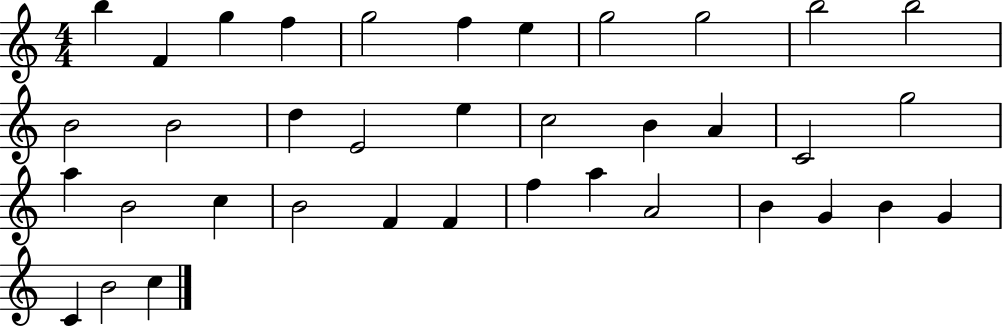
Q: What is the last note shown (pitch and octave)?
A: C5